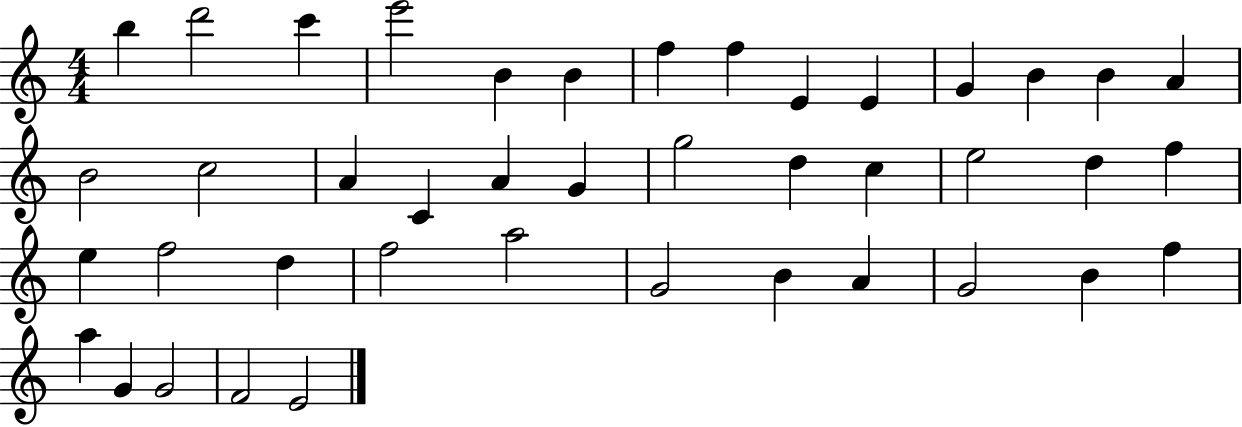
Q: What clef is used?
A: treble